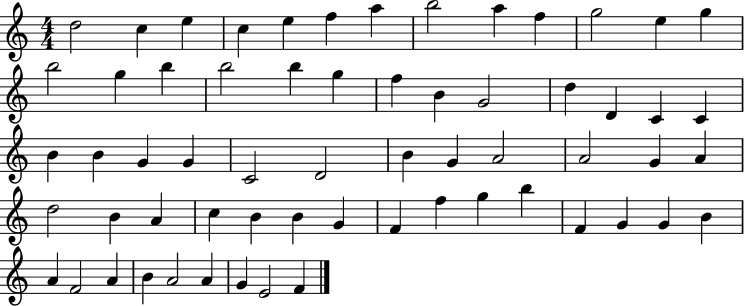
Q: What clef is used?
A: treble